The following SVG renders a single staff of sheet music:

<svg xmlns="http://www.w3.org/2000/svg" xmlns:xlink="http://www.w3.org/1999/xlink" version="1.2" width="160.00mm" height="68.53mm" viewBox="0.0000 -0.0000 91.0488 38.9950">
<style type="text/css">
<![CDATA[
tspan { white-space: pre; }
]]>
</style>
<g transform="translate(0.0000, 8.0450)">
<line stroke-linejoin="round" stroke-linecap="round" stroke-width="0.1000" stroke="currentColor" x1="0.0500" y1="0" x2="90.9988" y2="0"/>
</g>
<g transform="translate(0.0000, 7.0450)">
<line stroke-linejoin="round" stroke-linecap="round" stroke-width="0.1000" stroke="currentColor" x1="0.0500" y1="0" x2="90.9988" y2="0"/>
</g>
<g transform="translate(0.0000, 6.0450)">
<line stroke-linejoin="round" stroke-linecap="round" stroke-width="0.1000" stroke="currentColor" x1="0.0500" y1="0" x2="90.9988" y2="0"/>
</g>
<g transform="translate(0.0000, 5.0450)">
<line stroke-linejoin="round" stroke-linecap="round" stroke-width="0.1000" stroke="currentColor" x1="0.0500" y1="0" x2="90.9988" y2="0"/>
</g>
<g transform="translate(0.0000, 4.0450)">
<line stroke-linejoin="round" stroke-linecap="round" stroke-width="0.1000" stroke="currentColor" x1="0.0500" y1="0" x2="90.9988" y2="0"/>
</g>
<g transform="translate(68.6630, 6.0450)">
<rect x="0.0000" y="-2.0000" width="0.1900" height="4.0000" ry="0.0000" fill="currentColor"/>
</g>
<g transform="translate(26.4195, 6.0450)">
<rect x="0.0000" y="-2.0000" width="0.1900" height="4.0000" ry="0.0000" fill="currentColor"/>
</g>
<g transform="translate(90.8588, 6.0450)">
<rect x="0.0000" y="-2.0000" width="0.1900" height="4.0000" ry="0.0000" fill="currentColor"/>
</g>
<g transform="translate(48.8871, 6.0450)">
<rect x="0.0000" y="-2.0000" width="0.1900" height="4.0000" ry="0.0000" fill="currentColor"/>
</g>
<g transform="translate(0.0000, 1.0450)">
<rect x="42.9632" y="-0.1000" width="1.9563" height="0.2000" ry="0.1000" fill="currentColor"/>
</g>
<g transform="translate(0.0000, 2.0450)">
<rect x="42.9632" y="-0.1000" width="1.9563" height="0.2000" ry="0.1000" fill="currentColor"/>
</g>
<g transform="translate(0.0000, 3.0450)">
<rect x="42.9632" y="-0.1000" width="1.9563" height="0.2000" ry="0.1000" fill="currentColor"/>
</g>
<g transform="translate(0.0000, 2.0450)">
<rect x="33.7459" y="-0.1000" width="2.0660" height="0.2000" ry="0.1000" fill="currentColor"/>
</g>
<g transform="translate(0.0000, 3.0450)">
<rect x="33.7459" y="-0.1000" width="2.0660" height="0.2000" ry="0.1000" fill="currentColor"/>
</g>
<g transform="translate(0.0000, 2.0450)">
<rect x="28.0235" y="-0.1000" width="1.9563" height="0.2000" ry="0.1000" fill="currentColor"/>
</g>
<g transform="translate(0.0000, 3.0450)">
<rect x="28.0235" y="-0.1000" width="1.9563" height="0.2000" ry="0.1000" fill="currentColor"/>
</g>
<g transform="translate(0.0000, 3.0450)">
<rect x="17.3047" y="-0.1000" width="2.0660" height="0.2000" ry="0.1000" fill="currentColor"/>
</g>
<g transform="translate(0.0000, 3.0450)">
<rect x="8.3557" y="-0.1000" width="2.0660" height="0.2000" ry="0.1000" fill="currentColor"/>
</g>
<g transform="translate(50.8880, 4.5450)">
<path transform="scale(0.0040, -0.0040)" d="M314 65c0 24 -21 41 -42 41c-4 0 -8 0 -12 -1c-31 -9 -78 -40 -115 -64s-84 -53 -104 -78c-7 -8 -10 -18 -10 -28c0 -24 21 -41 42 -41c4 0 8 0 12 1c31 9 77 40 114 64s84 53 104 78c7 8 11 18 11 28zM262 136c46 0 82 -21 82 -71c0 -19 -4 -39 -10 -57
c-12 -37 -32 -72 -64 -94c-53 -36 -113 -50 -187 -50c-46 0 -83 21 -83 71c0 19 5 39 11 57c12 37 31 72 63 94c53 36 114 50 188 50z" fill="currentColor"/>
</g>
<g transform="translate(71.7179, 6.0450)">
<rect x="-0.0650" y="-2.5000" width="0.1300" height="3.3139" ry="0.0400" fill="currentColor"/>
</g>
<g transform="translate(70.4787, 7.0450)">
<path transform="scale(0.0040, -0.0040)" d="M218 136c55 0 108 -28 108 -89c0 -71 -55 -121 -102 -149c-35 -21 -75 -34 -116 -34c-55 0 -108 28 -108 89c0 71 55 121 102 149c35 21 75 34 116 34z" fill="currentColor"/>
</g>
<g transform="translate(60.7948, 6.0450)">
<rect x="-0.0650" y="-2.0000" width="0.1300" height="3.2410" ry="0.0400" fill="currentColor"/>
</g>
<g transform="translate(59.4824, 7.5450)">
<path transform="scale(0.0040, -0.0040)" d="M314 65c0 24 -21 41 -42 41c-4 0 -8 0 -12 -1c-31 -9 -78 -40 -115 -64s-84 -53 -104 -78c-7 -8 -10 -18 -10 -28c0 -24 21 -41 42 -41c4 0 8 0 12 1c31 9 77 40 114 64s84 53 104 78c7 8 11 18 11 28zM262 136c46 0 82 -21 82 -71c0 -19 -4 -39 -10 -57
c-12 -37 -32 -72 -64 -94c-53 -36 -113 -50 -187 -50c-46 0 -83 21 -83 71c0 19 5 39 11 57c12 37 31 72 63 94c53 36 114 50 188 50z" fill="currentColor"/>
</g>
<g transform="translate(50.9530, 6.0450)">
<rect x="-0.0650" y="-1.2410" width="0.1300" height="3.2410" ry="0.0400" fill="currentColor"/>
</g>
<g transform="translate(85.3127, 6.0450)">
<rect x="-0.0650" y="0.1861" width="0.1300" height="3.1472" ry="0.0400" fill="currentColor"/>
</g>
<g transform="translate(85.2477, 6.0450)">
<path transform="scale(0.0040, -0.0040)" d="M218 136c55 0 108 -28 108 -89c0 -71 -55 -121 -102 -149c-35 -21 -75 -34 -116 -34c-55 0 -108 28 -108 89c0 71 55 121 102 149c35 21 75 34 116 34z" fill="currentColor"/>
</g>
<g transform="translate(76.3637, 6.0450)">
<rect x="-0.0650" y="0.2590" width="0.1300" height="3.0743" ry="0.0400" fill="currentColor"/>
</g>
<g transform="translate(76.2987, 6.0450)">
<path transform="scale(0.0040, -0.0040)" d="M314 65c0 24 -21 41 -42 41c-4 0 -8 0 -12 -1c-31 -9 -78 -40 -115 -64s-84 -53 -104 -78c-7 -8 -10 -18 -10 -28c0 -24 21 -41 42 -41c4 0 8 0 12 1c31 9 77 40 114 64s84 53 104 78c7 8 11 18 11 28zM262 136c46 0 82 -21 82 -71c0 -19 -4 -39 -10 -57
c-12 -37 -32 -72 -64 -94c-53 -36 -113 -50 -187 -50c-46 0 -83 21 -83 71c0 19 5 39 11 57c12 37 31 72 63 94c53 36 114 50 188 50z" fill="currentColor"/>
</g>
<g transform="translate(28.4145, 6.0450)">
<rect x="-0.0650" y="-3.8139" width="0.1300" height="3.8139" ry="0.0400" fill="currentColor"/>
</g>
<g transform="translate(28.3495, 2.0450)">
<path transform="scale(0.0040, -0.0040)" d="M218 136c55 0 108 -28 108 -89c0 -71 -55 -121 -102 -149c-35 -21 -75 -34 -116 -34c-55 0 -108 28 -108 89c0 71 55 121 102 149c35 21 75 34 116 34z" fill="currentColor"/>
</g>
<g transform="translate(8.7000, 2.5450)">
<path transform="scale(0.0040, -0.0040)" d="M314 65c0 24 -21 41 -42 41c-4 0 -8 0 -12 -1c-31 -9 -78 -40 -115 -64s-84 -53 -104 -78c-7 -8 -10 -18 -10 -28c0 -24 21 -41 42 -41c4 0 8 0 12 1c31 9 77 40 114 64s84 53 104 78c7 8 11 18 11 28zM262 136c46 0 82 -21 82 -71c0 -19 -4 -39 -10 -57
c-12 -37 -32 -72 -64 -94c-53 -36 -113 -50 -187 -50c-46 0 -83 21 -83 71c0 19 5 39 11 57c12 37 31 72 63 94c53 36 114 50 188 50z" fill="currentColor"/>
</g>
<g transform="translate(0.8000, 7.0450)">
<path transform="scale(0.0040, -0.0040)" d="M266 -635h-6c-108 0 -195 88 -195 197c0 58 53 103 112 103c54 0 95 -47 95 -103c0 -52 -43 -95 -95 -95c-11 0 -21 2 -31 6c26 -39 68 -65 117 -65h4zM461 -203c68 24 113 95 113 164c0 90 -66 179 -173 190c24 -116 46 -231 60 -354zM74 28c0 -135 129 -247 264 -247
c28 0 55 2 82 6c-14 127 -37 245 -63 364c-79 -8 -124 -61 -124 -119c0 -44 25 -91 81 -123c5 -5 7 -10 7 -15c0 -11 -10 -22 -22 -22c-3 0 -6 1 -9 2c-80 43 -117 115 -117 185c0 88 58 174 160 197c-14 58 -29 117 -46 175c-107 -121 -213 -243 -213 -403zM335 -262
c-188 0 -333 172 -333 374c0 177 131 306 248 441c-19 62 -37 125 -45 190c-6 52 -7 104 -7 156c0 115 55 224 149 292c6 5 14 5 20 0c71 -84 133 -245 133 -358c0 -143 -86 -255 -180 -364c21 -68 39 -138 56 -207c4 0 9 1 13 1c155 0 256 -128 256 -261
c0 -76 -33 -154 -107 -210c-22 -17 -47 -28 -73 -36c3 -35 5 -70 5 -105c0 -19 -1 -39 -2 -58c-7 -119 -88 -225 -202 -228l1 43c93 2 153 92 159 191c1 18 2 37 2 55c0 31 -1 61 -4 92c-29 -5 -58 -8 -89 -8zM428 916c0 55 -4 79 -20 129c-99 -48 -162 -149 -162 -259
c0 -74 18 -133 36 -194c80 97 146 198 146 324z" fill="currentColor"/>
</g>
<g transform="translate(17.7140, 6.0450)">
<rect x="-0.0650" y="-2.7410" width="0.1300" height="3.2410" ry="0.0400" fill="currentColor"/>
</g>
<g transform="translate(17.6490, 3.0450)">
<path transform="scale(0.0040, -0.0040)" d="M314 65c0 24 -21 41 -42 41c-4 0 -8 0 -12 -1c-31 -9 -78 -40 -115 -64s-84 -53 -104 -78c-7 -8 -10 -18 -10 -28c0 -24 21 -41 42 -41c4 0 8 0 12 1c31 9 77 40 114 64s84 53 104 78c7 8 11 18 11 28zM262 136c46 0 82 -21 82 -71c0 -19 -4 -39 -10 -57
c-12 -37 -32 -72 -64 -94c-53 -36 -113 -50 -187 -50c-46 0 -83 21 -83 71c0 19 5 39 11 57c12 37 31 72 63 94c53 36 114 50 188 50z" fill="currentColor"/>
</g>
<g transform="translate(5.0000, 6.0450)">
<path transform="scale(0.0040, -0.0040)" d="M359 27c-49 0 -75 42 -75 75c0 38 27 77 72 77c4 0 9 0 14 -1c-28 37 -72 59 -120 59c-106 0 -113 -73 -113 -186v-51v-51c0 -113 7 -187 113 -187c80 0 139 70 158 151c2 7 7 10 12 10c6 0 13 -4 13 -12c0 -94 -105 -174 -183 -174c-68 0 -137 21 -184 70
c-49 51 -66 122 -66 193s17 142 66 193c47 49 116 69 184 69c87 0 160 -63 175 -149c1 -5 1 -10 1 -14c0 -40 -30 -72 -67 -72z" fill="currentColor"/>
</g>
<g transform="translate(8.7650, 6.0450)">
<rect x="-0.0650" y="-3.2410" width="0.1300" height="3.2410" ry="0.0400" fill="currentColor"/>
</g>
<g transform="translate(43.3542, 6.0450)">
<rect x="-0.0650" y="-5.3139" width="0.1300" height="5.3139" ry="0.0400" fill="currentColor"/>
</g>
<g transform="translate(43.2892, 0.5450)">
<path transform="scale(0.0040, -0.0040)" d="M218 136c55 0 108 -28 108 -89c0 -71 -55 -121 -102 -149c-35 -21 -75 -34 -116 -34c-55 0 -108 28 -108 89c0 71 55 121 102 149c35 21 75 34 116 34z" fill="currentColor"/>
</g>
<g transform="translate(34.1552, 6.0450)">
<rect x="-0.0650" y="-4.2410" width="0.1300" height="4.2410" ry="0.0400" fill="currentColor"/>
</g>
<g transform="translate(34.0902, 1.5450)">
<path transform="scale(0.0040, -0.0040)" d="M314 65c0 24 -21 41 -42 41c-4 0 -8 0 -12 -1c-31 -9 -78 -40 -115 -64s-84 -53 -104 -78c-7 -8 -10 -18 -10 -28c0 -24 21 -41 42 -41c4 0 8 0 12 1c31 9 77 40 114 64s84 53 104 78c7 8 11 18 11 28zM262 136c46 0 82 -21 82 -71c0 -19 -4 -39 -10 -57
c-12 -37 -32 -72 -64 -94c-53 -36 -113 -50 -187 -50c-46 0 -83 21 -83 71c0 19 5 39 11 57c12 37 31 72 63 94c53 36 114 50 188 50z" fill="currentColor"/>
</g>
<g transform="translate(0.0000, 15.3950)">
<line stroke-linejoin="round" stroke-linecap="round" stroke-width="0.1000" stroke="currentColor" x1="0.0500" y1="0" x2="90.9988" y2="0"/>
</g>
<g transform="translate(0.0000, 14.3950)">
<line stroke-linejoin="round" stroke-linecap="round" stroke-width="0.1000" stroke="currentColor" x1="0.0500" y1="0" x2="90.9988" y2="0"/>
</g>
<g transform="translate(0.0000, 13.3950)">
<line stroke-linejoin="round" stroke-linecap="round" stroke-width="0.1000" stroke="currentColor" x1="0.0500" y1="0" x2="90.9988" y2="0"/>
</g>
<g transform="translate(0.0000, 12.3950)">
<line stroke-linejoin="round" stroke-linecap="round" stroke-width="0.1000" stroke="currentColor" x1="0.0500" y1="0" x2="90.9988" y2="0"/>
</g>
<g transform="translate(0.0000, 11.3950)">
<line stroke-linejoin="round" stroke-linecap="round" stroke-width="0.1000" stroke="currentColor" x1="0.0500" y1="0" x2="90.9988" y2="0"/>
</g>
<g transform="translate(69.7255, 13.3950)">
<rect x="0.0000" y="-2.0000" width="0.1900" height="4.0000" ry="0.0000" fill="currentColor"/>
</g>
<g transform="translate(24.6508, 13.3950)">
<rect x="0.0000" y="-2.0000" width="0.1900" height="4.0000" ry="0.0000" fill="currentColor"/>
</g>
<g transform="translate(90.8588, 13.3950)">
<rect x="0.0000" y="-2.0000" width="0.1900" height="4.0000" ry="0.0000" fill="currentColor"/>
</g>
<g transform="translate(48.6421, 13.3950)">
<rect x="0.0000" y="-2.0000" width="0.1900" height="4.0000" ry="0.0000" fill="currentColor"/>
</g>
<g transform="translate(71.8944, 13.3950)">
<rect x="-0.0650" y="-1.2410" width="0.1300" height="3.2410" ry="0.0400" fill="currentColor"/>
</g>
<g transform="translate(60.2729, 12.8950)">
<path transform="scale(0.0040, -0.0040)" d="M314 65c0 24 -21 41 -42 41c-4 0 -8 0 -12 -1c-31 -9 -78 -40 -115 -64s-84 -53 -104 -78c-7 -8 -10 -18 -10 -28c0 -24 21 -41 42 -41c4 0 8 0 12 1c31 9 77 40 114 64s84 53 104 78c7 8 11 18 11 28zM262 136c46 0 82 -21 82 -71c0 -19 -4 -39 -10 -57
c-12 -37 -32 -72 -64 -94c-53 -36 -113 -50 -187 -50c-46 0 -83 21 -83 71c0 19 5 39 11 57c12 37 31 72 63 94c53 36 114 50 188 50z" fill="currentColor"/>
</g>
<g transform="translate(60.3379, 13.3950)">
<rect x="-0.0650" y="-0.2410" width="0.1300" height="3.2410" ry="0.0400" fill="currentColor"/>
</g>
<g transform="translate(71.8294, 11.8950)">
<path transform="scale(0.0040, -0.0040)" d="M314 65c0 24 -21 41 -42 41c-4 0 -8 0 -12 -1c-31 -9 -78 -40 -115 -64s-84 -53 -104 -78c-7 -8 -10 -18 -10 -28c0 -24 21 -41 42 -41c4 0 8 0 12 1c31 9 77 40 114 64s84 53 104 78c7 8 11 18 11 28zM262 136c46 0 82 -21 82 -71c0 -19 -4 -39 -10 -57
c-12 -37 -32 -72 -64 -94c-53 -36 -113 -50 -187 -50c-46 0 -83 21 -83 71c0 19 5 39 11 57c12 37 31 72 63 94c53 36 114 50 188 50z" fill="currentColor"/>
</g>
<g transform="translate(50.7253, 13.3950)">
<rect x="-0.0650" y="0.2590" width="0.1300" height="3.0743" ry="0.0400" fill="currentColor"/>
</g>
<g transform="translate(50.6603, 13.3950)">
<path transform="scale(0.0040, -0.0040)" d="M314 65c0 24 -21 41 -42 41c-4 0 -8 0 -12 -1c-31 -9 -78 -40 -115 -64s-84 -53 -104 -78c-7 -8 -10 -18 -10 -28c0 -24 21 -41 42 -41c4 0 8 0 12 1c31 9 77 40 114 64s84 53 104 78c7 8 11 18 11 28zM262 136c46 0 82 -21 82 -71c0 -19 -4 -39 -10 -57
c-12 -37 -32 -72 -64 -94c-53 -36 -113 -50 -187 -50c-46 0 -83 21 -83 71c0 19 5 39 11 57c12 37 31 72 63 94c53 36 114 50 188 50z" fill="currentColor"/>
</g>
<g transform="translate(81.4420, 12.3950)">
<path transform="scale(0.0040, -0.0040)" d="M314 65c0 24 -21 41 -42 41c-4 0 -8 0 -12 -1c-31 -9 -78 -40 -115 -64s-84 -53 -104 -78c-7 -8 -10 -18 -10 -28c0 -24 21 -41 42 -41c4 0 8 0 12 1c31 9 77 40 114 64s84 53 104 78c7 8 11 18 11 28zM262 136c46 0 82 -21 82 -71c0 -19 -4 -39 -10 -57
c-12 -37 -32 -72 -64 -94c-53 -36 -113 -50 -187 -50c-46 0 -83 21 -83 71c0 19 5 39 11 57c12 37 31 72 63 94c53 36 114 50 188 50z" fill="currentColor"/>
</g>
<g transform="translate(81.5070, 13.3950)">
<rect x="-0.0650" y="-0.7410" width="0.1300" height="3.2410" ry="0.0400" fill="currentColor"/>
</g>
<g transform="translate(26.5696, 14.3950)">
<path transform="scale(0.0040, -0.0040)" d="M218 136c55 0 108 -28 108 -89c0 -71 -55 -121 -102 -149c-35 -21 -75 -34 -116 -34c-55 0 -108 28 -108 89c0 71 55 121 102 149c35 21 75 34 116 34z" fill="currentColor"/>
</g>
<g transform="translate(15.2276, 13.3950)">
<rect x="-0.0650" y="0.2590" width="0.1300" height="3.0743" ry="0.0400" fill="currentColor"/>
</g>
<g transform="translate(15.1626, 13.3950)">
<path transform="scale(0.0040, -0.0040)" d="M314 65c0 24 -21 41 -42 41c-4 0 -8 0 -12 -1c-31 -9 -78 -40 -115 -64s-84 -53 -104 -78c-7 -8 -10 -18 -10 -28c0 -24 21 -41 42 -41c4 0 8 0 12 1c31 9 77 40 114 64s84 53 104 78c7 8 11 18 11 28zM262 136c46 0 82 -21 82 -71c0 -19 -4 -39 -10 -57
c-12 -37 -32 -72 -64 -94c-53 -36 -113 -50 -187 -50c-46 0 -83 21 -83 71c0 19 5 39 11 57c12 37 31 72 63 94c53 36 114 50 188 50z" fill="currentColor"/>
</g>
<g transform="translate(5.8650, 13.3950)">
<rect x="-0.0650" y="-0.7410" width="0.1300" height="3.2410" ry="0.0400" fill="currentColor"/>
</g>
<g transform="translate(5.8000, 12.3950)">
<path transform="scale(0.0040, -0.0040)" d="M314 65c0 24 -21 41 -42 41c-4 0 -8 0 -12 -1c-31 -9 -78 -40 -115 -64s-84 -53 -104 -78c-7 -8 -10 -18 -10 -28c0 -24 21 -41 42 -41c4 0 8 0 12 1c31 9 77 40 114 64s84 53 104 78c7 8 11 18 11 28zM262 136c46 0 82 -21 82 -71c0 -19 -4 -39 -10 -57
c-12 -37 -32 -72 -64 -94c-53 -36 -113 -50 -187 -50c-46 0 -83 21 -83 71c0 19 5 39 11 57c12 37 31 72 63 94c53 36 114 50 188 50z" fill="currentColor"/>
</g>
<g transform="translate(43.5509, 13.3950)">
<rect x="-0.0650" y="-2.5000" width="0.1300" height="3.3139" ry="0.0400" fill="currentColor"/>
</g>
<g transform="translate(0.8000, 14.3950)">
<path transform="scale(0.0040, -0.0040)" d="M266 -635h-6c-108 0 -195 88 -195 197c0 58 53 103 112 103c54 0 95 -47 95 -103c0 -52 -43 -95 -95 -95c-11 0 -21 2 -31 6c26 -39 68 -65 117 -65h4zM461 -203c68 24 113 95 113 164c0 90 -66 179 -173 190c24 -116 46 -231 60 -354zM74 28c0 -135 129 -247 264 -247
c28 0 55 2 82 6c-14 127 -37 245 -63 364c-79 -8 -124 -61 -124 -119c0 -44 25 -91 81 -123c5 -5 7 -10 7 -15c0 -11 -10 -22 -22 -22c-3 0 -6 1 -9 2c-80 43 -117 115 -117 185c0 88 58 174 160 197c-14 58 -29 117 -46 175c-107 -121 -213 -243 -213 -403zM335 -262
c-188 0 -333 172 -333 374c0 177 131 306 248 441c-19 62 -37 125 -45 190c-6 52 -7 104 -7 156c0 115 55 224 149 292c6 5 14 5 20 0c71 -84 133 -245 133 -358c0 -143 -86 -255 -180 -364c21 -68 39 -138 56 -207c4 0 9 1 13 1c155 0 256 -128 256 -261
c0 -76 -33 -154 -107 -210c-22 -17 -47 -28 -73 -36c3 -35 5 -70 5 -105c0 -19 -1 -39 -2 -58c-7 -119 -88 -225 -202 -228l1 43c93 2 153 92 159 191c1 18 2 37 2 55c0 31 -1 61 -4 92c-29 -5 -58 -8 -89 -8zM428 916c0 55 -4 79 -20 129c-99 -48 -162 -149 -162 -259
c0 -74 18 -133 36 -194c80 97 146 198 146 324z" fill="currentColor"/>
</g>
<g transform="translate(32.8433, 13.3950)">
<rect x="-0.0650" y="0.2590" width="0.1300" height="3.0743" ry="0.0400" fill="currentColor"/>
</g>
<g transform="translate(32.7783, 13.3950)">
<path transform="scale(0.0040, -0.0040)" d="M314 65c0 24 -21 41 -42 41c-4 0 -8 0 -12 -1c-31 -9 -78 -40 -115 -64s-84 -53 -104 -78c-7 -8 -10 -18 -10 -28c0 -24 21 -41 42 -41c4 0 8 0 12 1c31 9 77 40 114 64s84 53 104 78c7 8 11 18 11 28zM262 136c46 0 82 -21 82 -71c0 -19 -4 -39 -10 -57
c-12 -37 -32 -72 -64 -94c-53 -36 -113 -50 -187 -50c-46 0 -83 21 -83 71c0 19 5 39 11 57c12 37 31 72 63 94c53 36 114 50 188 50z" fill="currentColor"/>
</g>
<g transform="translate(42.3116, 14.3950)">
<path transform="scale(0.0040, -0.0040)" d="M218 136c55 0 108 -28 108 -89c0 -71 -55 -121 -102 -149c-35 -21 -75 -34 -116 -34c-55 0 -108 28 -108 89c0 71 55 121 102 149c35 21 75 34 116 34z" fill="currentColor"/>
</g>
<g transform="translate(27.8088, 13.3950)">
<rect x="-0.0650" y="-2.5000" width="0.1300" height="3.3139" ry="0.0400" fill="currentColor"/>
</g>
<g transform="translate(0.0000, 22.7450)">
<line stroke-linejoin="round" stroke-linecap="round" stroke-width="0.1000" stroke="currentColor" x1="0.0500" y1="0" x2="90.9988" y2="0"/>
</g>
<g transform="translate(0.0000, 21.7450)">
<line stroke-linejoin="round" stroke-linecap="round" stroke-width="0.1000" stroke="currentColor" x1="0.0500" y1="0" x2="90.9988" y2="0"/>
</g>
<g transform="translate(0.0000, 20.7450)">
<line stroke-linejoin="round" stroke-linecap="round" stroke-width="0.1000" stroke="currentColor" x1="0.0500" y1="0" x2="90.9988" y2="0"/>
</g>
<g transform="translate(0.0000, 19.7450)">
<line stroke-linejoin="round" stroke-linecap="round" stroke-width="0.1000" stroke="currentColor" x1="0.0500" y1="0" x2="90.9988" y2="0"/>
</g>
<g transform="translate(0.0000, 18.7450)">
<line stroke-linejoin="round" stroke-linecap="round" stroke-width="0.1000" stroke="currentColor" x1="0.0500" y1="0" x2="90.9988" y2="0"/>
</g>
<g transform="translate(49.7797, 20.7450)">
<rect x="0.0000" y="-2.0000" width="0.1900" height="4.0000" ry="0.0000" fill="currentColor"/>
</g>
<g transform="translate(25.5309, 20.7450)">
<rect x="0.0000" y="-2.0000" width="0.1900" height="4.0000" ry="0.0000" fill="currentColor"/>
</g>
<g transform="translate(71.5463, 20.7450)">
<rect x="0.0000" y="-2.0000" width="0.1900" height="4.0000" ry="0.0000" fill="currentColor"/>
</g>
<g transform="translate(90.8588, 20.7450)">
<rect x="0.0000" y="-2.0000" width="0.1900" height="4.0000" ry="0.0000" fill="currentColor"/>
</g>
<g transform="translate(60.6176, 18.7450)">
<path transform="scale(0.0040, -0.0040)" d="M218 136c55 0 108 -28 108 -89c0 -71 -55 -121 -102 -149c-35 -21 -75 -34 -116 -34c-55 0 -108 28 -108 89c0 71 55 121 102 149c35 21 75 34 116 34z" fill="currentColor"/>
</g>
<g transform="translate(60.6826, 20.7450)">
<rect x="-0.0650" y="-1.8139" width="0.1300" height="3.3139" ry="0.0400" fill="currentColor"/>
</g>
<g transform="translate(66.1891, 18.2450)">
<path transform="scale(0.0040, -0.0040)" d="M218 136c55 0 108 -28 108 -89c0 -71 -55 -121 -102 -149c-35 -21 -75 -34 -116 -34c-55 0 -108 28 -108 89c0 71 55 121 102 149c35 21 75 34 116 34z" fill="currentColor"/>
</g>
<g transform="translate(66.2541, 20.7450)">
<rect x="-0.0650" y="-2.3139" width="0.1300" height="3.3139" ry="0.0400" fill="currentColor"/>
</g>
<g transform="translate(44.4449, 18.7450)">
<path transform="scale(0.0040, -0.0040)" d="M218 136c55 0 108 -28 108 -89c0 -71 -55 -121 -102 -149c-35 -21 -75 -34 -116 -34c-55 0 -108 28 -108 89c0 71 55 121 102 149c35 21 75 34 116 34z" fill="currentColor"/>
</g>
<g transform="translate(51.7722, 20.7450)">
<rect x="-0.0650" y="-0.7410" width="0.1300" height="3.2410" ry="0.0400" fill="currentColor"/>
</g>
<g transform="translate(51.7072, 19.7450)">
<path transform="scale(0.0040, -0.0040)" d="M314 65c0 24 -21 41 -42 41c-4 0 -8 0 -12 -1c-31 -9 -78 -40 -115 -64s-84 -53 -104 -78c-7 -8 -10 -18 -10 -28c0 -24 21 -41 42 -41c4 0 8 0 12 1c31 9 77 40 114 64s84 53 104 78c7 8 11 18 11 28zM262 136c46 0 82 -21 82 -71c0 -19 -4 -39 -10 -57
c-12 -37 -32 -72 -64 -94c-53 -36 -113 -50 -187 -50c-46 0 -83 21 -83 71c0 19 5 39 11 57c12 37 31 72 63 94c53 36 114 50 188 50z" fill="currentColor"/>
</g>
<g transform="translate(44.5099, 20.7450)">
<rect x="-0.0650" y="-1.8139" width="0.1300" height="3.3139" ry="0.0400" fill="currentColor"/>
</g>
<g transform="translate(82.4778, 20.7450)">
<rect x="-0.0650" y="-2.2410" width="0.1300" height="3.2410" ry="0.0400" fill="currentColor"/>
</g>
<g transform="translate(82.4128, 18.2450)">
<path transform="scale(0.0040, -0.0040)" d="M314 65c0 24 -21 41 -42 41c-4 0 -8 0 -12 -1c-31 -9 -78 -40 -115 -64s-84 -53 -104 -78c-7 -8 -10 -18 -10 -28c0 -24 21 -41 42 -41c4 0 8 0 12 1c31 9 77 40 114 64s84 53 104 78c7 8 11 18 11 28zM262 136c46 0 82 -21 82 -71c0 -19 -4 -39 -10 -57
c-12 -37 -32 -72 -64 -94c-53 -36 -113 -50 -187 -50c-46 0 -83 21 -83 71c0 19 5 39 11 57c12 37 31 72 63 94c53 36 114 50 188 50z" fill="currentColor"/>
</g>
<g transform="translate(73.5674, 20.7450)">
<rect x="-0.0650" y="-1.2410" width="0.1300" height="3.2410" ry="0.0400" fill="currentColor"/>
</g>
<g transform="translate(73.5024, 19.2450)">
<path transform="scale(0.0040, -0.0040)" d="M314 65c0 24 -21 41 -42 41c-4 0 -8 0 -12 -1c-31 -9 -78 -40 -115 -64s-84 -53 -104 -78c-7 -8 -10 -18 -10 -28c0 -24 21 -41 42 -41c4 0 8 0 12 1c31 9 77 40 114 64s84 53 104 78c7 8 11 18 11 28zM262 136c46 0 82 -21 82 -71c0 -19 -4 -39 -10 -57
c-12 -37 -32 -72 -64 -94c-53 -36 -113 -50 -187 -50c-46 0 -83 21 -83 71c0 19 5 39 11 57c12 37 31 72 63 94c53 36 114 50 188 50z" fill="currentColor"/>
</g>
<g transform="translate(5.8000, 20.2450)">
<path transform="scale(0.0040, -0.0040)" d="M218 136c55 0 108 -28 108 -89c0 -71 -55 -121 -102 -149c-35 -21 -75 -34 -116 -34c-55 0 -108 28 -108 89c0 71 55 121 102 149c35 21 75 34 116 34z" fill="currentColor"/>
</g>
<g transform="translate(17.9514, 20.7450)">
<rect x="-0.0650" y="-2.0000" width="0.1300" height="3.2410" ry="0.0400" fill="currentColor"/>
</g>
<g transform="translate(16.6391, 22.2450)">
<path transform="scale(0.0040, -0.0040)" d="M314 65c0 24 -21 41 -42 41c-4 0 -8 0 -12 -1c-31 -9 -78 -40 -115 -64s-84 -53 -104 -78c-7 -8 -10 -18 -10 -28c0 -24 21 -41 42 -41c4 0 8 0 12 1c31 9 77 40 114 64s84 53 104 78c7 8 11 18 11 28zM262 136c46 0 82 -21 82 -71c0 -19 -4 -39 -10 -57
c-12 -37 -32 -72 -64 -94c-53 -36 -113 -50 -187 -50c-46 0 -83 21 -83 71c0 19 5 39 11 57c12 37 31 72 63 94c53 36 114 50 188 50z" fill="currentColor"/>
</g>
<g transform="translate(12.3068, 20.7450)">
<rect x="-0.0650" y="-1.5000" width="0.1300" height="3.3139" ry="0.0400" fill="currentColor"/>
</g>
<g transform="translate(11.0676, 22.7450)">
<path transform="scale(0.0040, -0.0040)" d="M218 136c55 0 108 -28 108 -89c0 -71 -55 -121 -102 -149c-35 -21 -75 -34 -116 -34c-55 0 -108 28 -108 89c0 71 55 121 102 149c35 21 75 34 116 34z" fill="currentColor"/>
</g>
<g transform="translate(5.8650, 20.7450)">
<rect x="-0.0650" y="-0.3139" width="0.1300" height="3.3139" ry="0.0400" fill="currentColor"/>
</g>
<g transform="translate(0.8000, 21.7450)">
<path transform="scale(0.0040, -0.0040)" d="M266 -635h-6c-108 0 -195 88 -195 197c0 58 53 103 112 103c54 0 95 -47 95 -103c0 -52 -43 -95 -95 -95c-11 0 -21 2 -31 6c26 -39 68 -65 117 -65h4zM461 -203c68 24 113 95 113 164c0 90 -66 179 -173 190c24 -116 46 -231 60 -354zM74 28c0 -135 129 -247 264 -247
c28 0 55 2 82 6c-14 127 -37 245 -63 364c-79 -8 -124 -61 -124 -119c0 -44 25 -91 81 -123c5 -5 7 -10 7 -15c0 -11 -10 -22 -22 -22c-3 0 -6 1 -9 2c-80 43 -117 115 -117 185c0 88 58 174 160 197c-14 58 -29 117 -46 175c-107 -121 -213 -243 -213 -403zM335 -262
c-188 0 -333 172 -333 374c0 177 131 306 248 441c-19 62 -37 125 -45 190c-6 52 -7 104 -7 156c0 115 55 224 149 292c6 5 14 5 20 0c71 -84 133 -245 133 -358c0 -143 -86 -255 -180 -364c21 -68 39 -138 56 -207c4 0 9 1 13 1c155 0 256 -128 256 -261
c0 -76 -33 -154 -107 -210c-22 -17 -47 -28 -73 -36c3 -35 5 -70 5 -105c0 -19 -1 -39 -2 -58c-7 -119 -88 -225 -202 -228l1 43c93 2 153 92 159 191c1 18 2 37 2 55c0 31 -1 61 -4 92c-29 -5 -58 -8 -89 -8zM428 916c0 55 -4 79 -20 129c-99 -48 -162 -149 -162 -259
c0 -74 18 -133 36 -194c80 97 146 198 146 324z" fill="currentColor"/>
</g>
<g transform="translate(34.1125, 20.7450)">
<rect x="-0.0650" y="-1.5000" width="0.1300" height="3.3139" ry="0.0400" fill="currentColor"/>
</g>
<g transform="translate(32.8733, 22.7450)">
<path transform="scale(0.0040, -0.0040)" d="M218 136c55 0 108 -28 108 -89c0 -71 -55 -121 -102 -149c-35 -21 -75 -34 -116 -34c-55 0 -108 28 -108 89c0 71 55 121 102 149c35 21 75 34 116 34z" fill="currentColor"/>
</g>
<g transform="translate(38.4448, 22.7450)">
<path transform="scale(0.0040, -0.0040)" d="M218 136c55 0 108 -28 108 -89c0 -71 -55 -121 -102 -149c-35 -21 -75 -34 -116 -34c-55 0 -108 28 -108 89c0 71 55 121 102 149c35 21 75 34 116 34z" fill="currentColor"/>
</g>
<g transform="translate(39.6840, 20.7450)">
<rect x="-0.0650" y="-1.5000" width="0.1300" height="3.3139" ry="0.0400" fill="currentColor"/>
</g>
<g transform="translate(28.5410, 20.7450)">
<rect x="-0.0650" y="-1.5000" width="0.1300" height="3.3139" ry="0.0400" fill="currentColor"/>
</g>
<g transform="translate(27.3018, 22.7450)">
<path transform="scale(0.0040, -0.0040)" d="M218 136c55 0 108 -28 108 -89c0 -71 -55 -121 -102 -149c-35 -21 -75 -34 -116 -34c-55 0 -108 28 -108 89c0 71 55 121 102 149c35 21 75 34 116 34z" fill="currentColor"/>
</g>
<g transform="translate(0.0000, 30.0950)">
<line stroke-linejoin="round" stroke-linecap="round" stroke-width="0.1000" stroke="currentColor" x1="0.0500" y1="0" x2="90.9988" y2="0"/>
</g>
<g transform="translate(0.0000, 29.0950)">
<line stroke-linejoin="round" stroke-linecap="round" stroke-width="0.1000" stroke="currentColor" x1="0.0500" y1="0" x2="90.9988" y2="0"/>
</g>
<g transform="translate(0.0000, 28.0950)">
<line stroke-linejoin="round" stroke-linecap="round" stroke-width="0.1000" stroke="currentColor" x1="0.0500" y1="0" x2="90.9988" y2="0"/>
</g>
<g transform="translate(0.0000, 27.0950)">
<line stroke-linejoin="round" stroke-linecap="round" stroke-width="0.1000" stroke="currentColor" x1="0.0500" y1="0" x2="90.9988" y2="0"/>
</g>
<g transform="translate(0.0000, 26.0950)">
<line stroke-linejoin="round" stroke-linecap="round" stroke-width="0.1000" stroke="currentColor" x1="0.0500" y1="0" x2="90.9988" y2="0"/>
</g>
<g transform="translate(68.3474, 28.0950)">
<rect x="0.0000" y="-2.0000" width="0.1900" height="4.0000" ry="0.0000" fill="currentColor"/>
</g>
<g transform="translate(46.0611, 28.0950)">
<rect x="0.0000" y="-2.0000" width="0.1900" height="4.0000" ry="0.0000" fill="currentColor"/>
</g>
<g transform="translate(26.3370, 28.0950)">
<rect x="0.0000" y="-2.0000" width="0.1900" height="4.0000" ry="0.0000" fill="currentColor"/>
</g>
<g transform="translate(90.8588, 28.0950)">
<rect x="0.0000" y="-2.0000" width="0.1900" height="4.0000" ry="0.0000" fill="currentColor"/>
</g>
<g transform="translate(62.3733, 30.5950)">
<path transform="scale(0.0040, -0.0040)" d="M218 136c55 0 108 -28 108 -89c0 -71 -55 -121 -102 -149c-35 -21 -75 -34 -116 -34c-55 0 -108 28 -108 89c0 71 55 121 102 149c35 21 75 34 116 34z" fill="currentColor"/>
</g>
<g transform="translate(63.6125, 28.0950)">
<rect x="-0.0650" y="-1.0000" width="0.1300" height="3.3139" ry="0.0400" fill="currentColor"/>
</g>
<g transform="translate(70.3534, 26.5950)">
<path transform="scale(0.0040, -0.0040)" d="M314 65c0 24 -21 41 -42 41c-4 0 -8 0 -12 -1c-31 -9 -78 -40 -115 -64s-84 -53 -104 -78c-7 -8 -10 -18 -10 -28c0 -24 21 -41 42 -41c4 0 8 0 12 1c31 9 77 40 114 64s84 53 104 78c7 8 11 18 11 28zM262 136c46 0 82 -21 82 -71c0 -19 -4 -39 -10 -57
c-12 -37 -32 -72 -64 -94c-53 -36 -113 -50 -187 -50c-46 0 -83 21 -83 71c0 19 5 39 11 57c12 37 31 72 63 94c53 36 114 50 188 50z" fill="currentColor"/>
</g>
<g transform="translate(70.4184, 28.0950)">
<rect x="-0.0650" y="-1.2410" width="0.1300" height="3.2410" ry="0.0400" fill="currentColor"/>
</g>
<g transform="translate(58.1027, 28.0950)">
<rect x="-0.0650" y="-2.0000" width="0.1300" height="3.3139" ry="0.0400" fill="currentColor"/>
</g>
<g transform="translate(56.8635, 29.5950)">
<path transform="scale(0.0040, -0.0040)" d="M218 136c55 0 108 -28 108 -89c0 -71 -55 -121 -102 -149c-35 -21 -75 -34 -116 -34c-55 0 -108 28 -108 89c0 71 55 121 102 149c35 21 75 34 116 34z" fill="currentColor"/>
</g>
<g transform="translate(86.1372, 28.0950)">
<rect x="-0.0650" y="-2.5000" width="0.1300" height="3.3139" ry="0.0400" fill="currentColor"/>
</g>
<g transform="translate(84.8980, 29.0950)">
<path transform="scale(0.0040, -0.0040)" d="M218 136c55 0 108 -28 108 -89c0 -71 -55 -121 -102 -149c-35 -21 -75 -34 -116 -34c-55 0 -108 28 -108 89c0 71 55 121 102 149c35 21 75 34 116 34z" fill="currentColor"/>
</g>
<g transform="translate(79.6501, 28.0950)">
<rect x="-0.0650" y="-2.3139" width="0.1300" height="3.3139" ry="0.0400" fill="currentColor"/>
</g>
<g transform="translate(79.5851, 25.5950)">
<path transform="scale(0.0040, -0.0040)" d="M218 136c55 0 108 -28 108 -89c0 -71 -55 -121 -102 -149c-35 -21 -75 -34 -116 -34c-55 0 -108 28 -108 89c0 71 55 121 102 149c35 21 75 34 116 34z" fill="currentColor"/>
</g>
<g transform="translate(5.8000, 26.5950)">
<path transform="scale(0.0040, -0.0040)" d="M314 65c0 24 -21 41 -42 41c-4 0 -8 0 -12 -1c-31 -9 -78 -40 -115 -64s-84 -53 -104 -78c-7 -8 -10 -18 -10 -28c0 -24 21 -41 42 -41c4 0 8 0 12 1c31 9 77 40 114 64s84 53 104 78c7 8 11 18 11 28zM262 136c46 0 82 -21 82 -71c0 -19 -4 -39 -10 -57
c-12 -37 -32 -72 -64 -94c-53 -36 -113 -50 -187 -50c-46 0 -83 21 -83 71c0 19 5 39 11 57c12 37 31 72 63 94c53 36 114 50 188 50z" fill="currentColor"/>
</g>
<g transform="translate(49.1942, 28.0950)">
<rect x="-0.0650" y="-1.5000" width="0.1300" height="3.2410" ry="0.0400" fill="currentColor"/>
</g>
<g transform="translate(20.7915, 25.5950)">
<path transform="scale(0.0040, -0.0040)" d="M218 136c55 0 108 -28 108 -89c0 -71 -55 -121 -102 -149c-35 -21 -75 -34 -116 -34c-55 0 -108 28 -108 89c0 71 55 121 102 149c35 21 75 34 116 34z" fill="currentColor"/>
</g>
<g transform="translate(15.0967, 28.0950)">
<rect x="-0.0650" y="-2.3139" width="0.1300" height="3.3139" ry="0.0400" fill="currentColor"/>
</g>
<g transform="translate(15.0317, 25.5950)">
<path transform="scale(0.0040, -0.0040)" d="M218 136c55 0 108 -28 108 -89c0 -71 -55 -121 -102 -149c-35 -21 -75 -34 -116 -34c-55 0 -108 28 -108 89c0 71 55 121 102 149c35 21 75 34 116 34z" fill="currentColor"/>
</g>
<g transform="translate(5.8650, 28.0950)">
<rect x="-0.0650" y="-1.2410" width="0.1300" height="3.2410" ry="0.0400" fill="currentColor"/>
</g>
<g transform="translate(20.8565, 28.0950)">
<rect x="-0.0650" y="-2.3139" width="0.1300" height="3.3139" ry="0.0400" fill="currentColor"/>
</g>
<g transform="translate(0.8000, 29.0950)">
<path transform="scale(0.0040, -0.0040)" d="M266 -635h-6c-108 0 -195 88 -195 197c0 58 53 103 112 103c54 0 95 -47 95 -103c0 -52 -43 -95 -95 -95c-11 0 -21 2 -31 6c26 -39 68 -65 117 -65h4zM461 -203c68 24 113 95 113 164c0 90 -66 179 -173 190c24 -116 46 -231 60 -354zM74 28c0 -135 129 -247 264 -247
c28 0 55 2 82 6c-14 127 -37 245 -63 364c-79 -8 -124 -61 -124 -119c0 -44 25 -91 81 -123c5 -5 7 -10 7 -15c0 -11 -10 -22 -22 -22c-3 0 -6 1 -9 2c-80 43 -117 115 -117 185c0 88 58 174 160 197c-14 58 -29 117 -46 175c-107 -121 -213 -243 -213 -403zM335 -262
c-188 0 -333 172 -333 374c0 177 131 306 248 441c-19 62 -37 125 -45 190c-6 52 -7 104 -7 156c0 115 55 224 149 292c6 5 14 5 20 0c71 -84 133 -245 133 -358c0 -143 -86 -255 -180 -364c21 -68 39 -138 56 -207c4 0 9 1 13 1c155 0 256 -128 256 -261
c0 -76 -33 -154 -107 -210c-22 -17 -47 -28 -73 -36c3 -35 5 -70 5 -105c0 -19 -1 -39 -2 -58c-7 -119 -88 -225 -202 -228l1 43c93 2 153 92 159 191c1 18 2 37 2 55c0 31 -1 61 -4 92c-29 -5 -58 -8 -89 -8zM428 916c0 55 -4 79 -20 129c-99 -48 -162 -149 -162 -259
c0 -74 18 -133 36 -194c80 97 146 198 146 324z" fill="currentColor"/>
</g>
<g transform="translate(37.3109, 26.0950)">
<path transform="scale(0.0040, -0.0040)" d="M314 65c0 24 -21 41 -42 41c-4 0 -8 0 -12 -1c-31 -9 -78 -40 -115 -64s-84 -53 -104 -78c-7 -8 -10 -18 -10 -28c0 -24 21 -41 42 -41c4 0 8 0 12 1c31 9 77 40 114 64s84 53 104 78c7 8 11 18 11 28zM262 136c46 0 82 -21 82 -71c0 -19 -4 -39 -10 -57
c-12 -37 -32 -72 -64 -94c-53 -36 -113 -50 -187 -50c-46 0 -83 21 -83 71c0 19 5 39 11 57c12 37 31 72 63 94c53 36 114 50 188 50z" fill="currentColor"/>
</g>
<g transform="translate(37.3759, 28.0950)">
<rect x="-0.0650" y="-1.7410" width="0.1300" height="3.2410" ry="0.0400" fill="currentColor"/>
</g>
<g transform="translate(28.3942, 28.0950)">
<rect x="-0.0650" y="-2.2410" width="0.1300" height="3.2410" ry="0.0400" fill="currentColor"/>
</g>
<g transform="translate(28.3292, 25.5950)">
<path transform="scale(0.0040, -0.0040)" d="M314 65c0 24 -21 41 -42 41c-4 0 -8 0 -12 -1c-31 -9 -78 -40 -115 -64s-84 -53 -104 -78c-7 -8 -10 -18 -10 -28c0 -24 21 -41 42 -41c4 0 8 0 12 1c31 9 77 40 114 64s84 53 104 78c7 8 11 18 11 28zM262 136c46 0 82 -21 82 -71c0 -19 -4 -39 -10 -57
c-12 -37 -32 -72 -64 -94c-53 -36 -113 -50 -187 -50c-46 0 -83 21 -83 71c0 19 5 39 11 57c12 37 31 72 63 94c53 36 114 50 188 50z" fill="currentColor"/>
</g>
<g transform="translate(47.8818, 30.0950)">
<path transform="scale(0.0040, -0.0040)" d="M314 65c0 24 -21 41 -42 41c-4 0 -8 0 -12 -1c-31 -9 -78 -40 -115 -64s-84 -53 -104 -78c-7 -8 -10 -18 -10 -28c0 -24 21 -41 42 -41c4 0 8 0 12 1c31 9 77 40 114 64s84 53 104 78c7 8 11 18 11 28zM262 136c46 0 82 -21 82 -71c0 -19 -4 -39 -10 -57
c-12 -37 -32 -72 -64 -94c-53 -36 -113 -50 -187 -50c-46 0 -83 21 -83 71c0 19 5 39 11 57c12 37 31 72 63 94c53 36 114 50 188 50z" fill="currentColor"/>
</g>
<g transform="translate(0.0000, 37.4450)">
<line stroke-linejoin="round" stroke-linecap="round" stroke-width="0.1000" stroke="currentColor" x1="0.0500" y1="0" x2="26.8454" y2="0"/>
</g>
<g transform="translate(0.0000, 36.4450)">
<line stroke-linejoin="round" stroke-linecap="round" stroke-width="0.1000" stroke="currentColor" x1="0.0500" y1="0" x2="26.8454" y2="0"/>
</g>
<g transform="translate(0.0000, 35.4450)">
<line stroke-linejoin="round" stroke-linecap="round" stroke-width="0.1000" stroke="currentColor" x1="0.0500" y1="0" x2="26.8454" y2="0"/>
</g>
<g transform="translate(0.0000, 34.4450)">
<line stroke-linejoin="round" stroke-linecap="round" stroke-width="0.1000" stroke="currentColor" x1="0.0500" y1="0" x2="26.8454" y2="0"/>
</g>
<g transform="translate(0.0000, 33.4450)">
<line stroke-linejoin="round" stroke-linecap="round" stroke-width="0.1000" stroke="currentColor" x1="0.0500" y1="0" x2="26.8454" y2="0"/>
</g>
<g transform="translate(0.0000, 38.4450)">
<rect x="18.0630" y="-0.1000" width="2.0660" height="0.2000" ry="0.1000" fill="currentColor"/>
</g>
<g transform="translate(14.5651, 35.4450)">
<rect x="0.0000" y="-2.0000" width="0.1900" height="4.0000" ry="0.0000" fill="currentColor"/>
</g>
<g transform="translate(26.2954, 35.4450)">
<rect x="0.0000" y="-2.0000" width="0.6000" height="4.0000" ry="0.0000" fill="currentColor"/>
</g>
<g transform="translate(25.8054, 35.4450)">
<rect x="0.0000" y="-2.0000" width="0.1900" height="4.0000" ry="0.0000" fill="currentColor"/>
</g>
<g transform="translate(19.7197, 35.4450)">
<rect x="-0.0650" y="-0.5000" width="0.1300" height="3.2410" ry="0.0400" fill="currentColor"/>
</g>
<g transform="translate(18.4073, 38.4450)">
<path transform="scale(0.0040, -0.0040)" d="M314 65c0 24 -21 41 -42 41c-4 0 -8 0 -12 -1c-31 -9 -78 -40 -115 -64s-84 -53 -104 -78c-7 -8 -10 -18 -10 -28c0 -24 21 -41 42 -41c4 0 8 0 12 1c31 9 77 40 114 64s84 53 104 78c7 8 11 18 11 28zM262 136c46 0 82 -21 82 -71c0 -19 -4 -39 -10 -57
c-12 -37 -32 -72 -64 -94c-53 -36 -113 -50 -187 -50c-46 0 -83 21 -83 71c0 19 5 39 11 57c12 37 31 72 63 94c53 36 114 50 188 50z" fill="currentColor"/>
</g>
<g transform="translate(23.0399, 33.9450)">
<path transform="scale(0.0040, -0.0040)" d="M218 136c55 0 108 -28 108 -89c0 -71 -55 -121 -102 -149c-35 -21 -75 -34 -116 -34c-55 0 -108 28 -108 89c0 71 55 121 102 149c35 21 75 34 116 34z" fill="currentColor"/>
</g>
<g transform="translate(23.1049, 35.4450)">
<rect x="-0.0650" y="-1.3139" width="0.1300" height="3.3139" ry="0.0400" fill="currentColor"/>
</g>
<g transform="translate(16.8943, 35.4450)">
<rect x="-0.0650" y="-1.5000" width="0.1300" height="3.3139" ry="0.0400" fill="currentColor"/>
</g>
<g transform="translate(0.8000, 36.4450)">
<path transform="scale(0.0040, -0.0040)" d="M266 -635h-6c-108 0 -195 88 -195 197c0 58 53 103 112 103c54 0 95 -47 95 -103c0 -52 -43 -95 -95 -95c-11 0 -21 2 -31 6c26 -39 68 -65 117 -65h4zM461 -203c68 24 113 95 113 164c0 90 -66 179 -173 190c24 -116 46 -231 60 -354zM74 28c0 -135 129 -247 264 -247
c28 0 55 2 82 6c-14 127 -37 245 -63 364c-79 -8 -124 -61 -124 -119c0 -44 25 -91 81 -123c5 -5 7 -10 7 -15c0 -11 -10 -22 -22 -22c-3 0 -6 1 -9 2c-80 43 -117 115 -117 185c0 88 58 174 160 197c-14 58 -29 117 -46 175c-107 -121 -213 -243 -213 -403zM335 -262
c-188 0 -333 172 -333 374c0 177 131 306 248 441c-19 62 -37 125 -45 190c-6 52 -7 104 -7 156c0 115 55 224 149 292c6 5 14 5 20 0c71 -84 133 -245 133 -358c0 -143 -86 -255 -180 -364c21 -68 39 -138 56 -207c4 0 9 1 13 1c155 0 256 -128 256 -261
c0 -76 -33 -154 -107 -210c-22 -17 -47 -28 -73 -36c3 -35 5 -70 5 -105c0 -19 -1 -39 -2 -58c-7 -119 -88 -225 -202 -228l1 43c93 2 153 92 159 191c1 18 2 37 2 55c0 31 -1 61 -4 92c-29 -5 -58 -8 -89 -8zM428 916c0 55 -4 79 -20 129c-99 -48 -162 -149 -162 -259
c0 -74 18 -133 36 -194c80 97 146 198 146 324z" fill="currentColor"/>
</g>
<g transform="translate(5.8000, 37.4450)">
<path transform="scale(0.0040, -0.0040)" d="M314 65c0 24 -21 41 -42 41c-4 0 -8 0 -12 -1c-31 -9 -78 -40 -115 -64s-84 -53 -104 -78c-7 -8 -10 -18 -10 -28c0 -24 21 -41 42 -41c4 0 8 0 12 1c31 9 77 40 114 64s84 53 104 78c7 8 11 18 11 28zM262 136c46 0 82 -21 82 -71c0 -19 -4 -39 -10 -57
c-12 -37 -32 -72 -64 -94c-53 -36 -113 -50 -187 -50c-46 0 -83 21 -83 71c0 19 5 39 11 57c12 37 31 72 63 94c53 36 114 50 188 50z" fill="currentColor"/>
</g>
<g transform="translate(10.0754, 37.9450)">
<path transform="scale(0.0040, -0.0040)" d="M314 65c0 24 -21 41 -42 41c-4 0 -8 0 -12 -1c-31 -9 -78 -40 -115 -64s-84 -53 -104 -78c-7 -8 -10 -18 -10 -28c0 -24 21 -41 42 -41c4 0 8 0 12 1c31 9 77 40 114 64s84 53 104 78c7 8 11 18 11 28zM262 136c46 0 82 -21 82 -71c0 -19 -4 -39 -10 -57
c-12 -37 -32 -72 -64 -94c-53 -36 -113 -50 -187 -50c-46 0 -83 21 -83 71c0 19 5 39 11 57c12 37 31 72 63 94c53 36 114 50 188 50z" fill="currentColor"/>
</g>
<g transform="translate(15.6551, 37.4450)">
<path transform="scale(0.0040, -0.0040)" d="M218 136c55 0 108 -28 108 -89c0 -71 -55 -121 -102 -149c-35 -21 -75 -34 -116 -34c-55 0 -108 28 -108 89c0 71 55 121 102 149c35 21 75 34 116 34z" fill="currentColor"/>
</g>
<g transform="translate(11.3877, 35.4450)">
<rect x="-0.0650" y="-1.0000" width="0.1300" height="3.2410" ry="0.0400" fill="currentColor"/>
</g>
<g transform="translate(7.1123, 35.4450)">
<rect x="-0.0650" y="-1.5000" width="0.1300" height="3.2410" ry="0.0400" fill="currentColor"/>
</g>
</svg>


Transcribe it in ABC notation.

X:1
T:
M:C
L:1/8
K:C
b4 a4 | c'2 d'4 f'2 | e4 F4 | G2 B4 B2 |
d4 B4 | G2 B4 G2 | B4 c4 | e4 d4 |
c2 E2 F4 | E2 E2 E2 f2 | d4 f2 g2 | e4 g4 |
e4 g2 g2 | g4 f4 | E4 F2 D2 | e4 g2 G2 |
E4 D4 | E2 C4 e2 |]